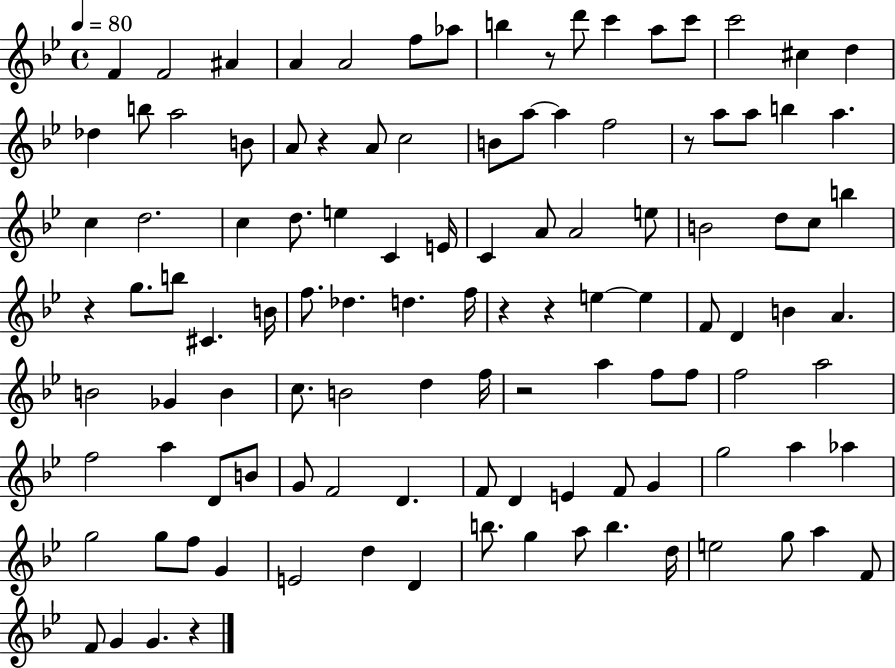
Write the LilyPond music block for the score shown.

{
  \clef treble
  \time 4/4
  \defaultTimeSignature
  \key bes \major
  \tempo 4 = 80
  f'4 f'2 ais'4 | a'4 a'2 f''8 aes''8 | b''4 r8 d'''8 c'''4 a''8 c'''8 | c'''2 cis''4 d''4 | \break des''4 b''8 a''2 b'8 | a'8 r4 a'8 c''2 | b'8 a''8~ a''4 f''2 | r8 a''8 a''8 b''4 a''4. | \break c''4 d''2. | c''4 d''8. e''4 c'4 e'16 | c'4 a'8 a'2 e''8 | b'2 d''8 c''8 b''4 | \break r4 g''8. b''8 cis'4. b'16 | f''8. des''4. d''4. f''16 | r4 r4 e''4~ e''4 | f'8 d'4 b'4 a'4. | \break b'2 ges'4 b'4 | c''8. b'2 d''4 f''16 | r2 a''4 f''8 f''8 | f''2 a''2 | \break f''2 a''4 d'8 b'8 | g'8 f'2 d'4. | f'8 d'4 e'4 f'8 g'4 | g''2 a''4 aes''4 | \break g''2 g''8 f''8 g'4 | e'2 d''4 d'4 | b''8. g''4 a''8 b''4. d''16 | e''2 g''8 a''4 f'8 | \break f'8 g'4 g'4. r4 | \bar "|."
}